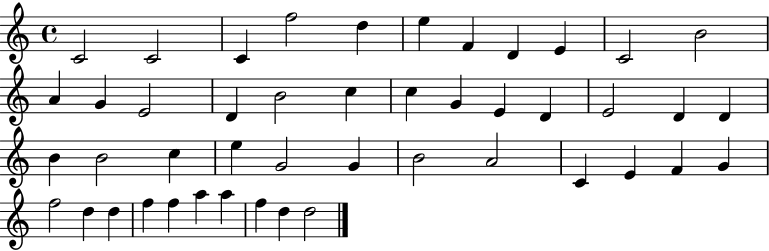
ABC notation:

X:1
T:
M:C
L:1/8
K:C
C4 C4 | C2 f4 d2 | e2 F2 D2 E2 | C4 B4 |
A2 G2 E4 | D2 B4 c2 | c2 G2 E2 D2 | E4 D2 D2 |
B2 B4 c2 | e2 G4 G2 | B4 A4 | C2 E2 F2 G2 |
f4 d2 d2 | f2 f2 a2 a2 | f2 d2 d4 |]